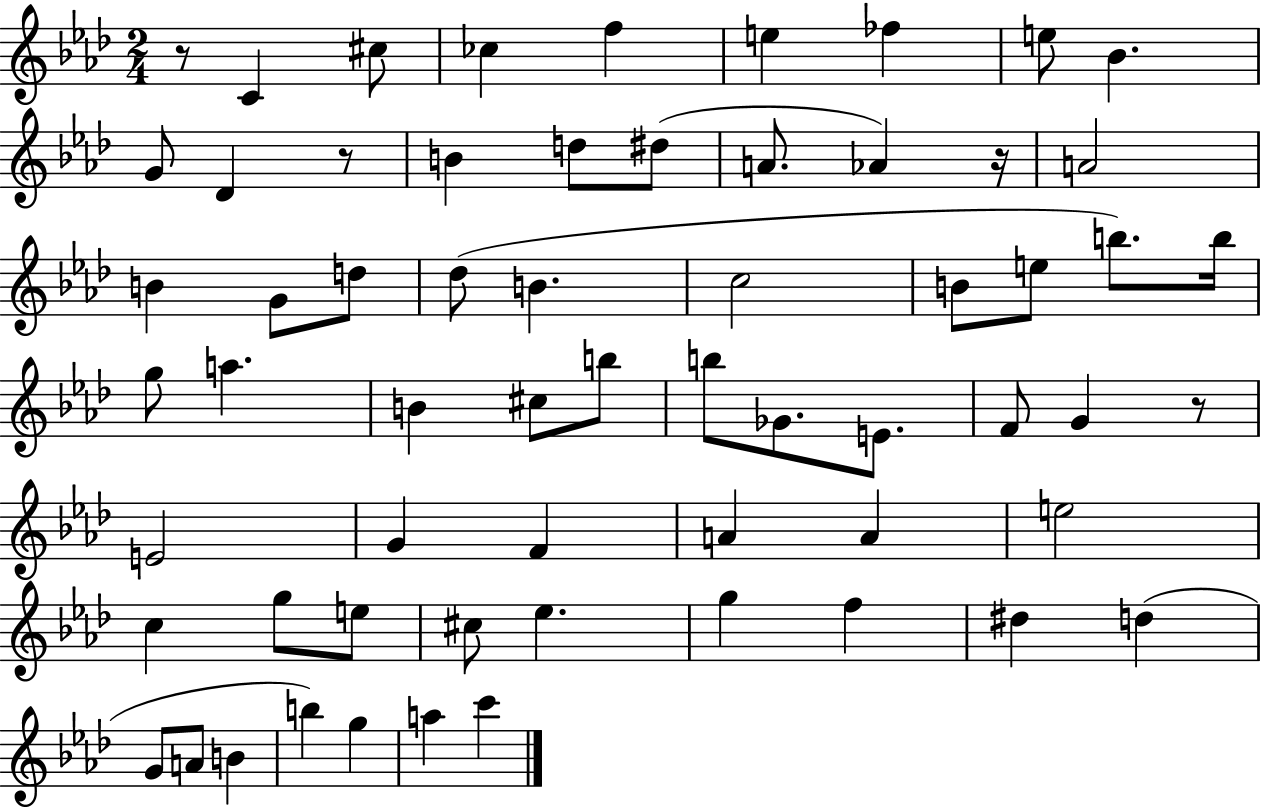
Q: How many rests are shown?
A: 4